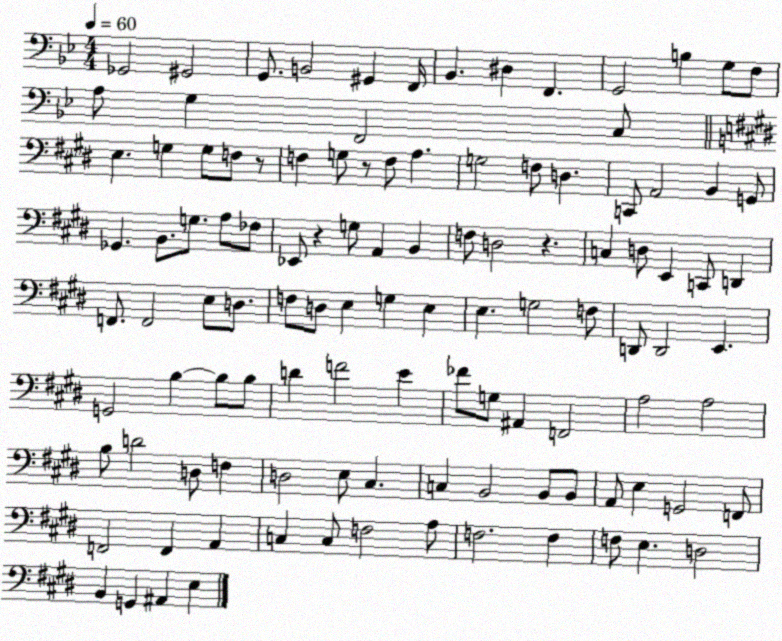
X:1
T:
M:4/4
L:1/8
Q:1/4=60
K:Bb clef=bass
_G,,4 ^G,,4 | G,,3/2 =B,,4 ^G,,2 F,,/2 | B,,3 ^D,2 F,,3 | G,,4 =B,2 G, F, |
A, G,2 F,,4 C, ||
K:E clef=bass
E,3 =G,2 =G, =F, z | =F,2 =G, z =F, A,3 | =G,4 =F, =D,3 | =C,, A,,4 B,,2 =G,, |
_G,,3 B,,3/2 =G,3/2 A, _F, | _E,, z2 =G, A,,2 B,,2 | =F, =D,4 z3 | =C,2 =D, E,,2 =C,, =D,,2 |
=F,,3/2 =F,,4 E, =D,3/2 | =F, =D, E,2 =G,2 E,2 | E,3 =G,4 =F, | =D,, =D,,4 E,,3 |
=G,,4 B,2- B, B, | =D2 =F4 E2 | _F =G, ^A,,2 =F,,4 | A,4 A,4 |
B, =D4 =D, =F,2 | =D,4 E, C,3 | =C,2 B,,4 B,, B,, | A,, E,2 =G,,4 =F,, |
=F,,4 =F,,2 A,,2 | =C,2 =C, =F,4 A, | =F,6 =F,2 | =F, E,3 =D,4 |
B,,2 =G,,2 ^A,,2 E,2 |]